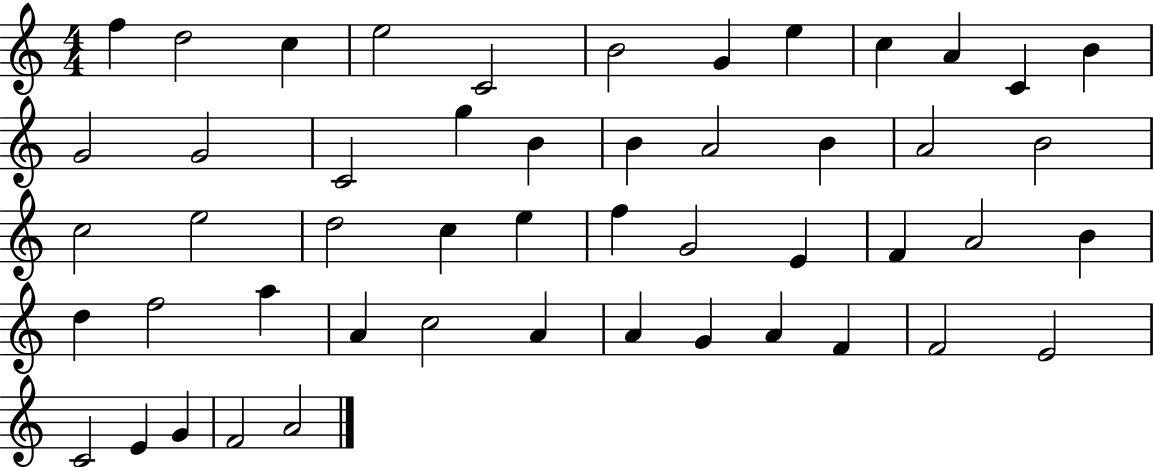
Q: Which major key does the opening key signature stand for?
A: C major